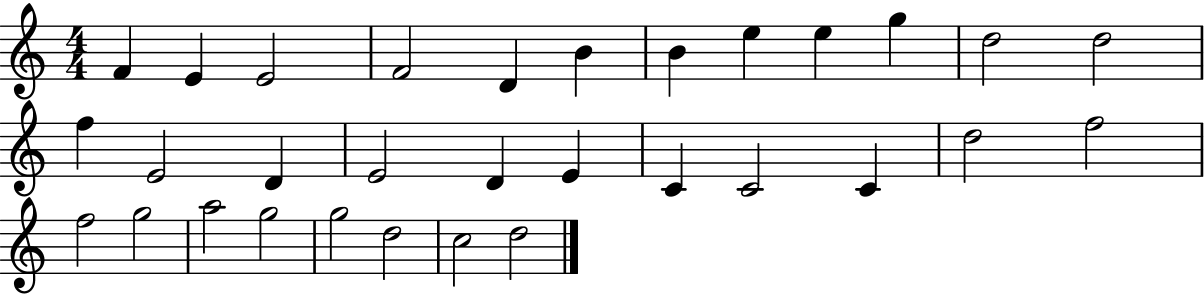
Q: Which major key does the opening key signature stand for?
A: C major